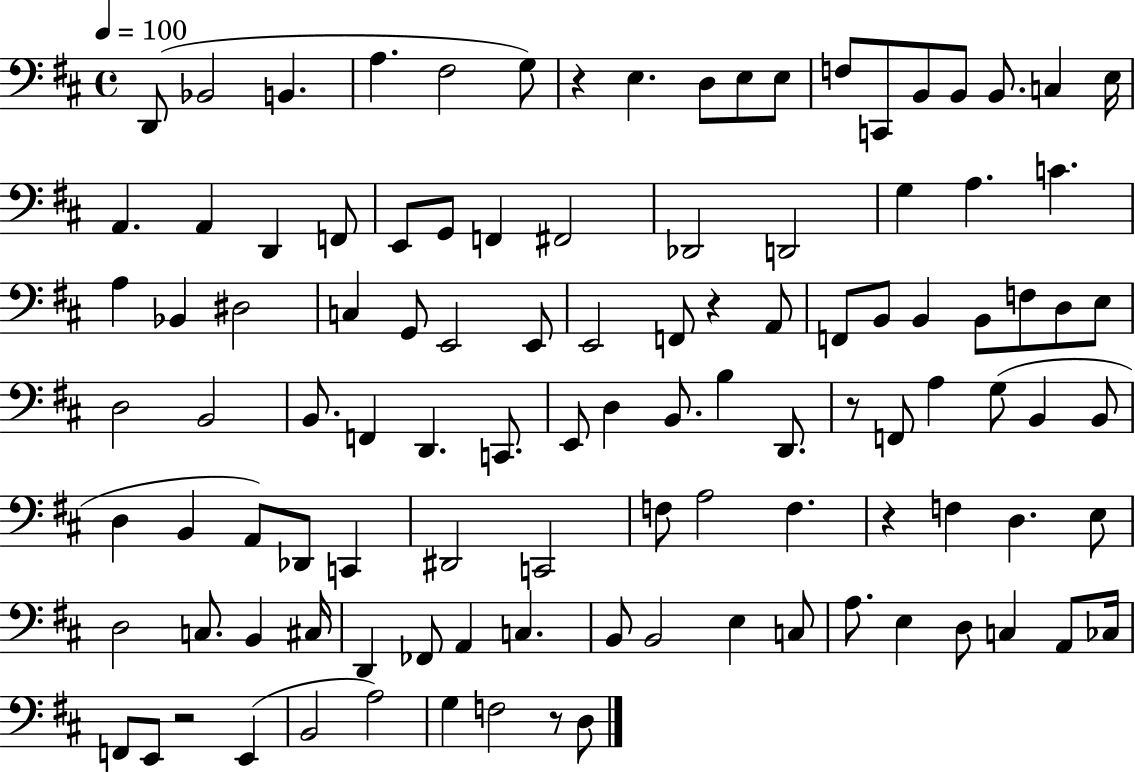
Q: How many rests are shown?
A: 6